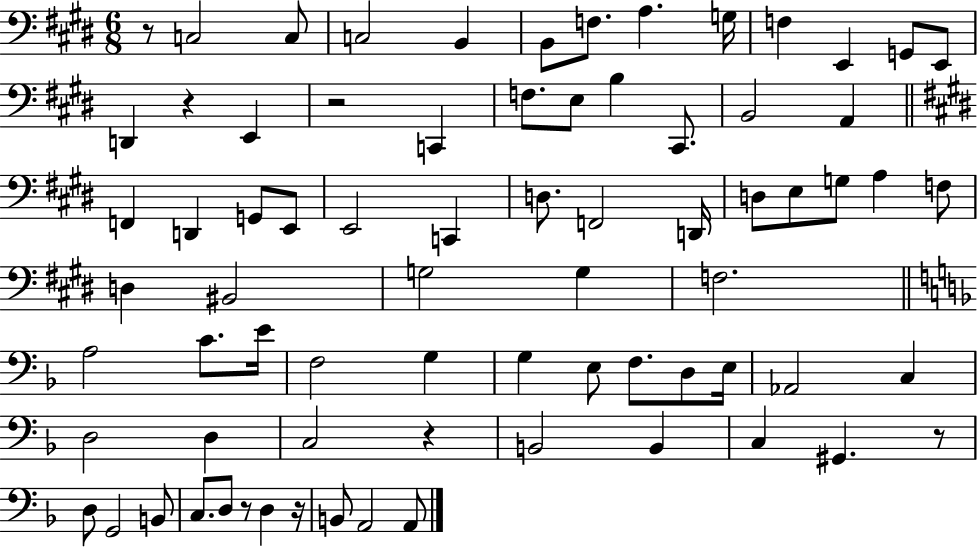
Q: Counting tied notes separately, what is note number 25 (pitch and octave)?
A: E2